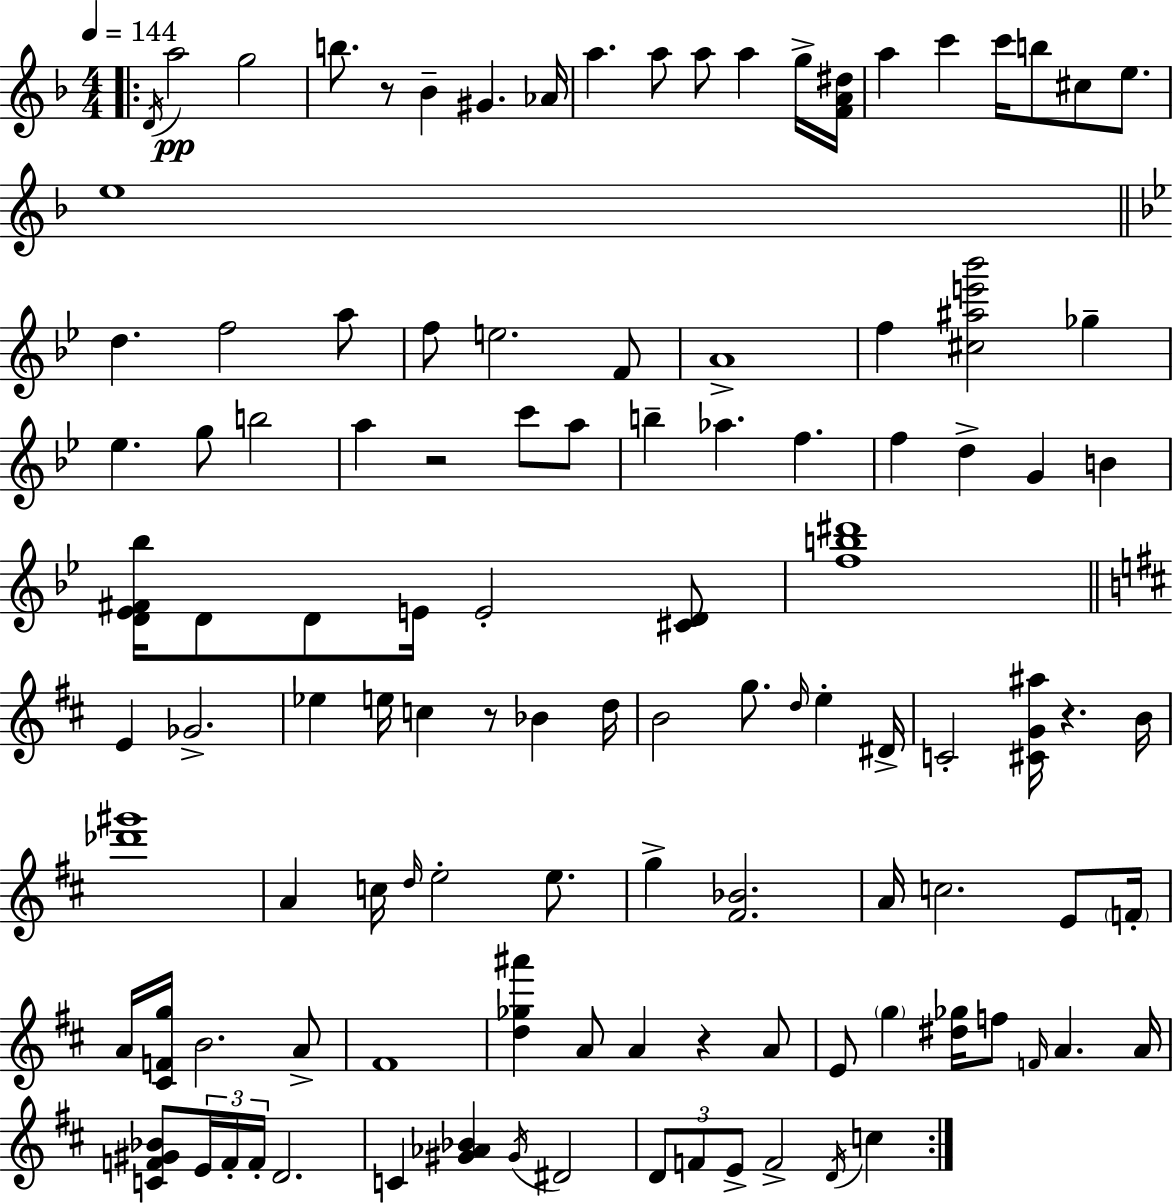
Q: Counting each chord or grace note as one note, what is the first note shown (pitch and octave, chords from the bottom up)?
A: D4